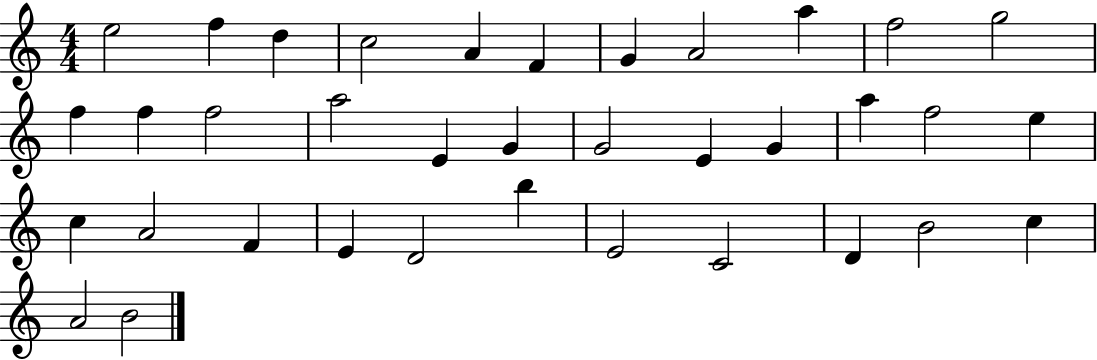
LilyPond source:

{
  \clef treble
  \numericTimeSignature
  \time 4/4
  \key c \major
  e''2 f''4 d''4 | c''2 a'4 f'4 | g'4 a'2 a''4 | f''2 g''2 | \break f''4 f''4 f''2 | a''2 e'4 g'4 | g'2 e'4 g'4 | a''4 f''2 e''4 | \break c''4 a'2 f'4 | e'4 d'2 b''4 | e'2 c'2 | d'4 b'2 c''4 | \break a'2 b'2 | \bar "|."
}